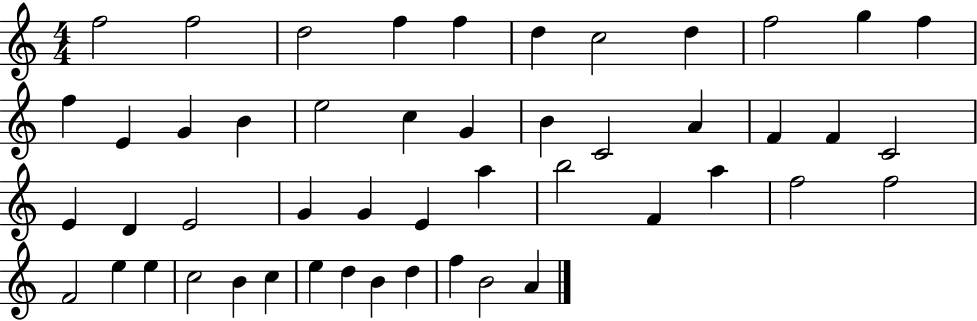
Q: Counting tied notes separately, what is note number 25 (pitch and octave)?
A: E4